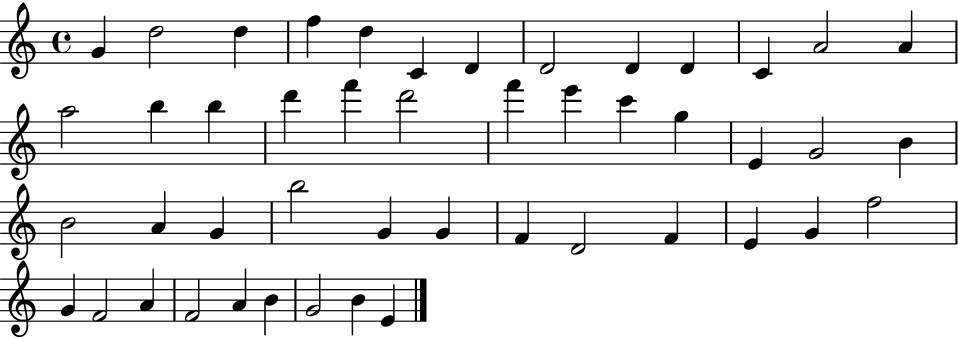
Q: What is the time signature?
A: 4/4